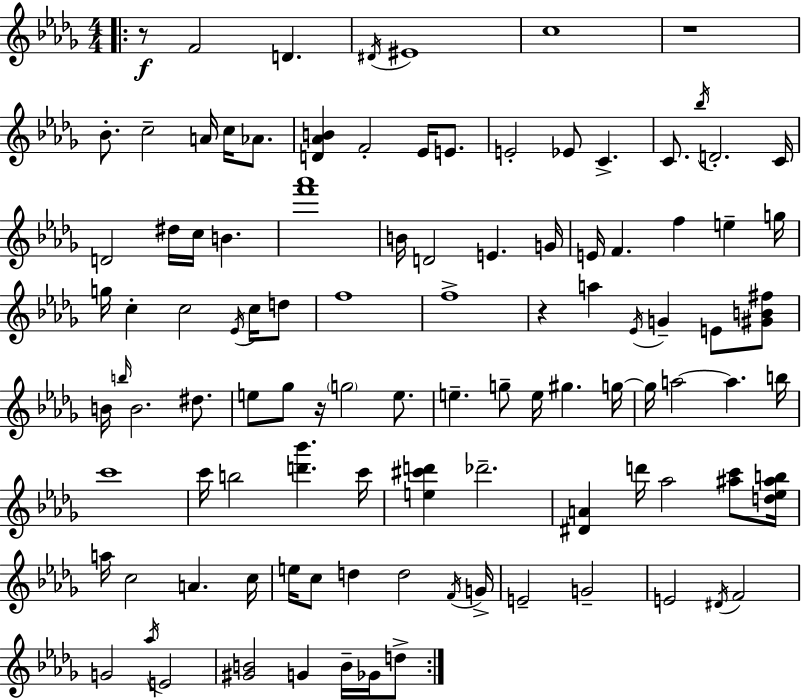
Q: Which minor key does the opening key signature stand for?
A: Bb minor